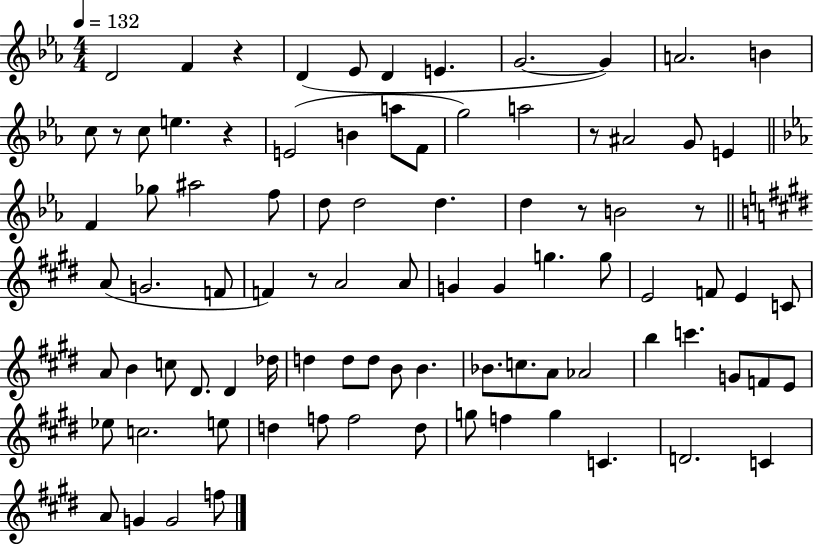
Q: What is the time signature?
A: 4/4